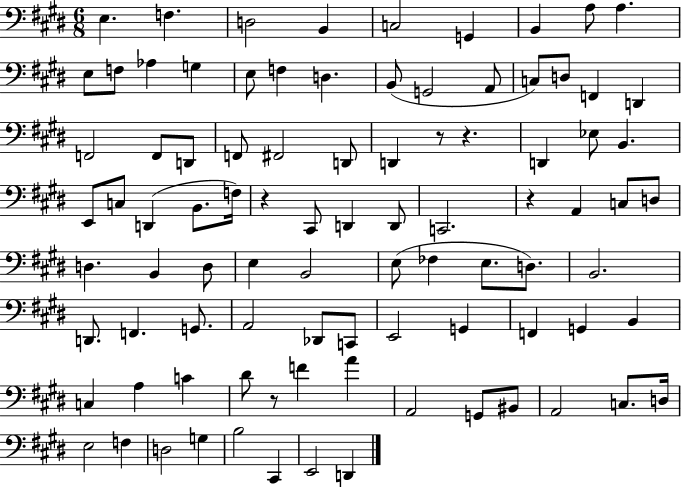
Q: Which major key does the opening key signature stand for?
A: E major